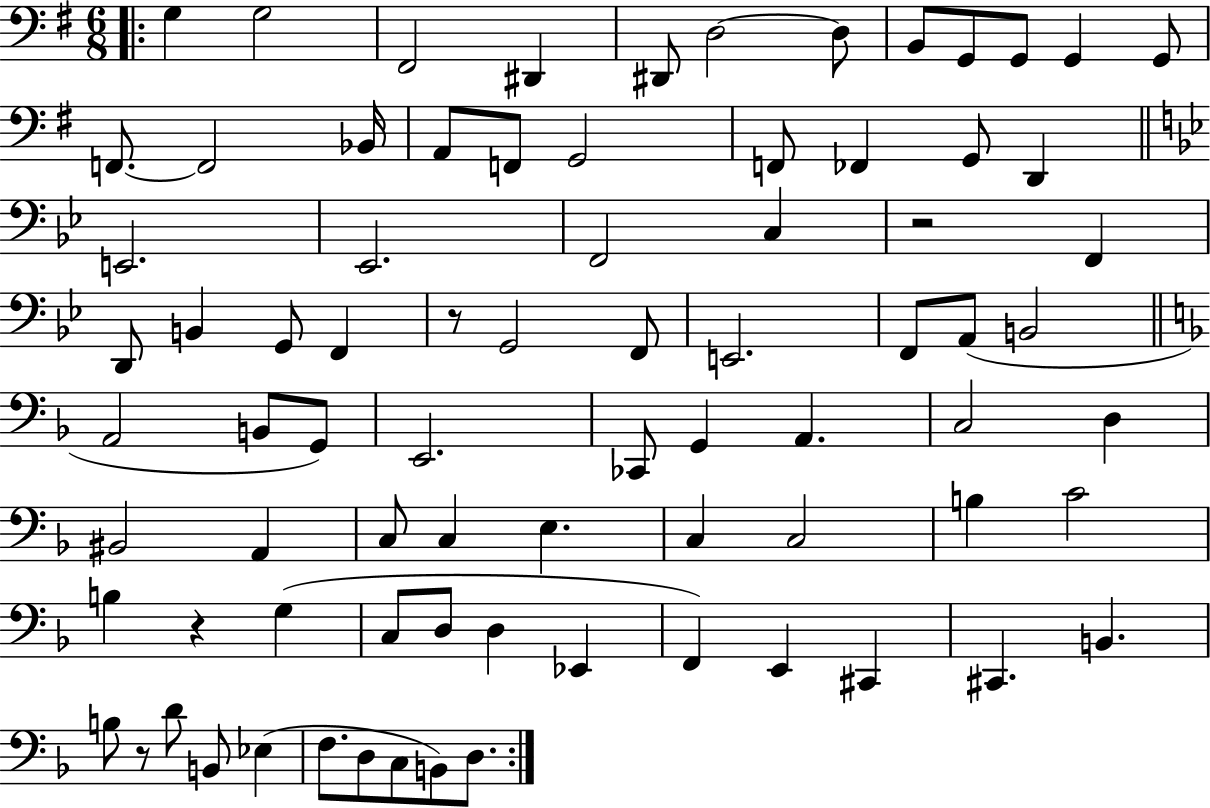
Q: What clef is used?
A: bass